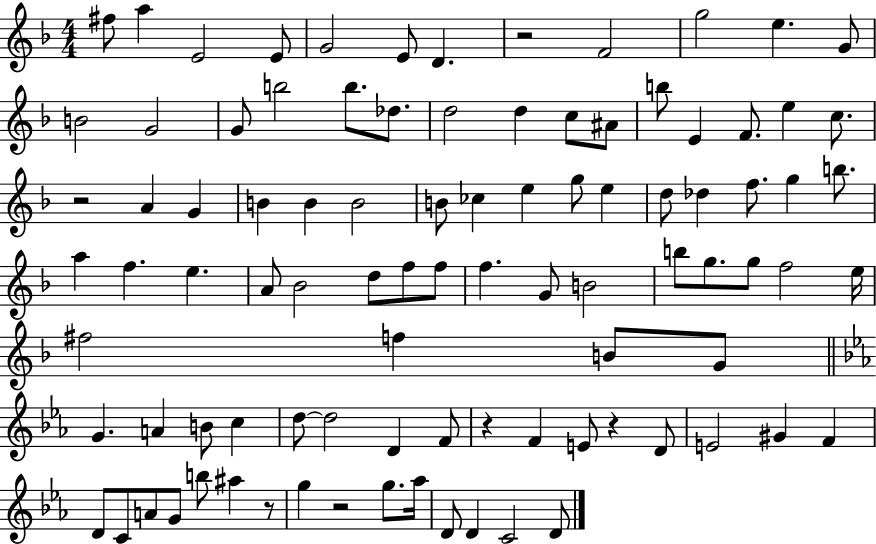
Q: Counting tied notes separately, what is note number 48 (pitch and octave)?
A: F5